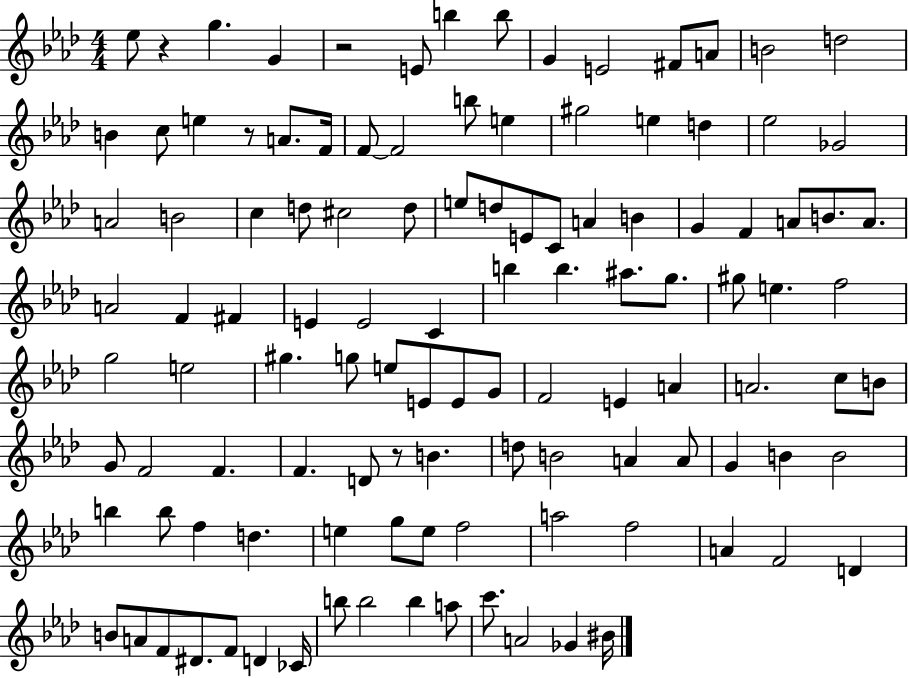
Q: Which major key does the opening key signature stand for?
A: Ab major